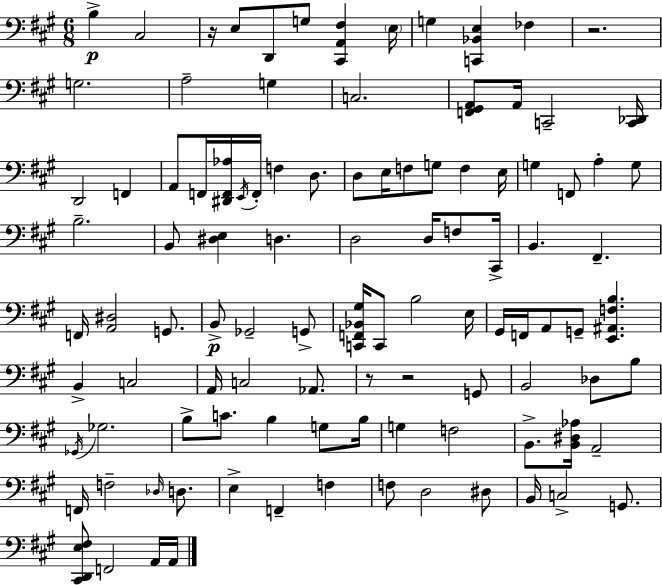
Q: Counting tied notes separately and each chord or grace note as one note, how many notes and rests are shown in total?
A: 104